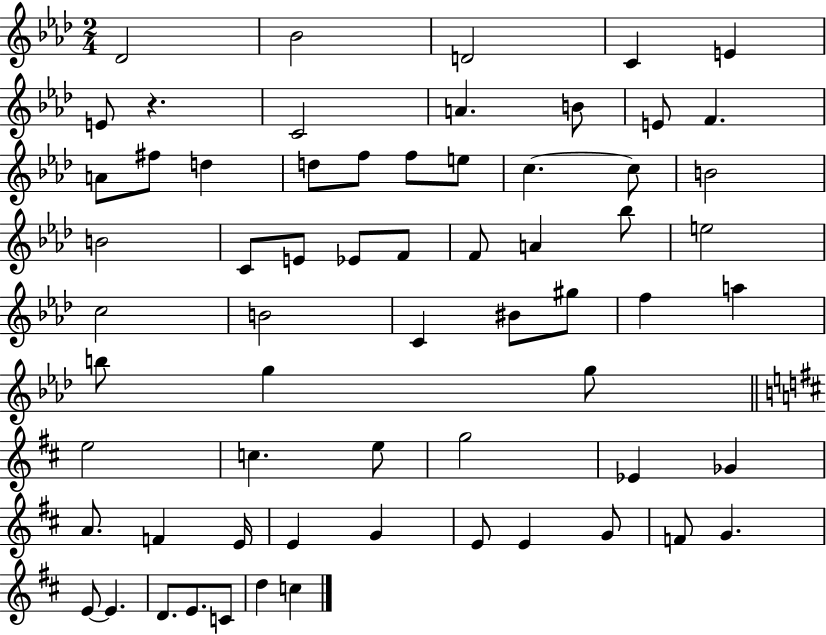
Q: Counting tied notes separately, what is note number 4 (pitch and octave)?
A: C4